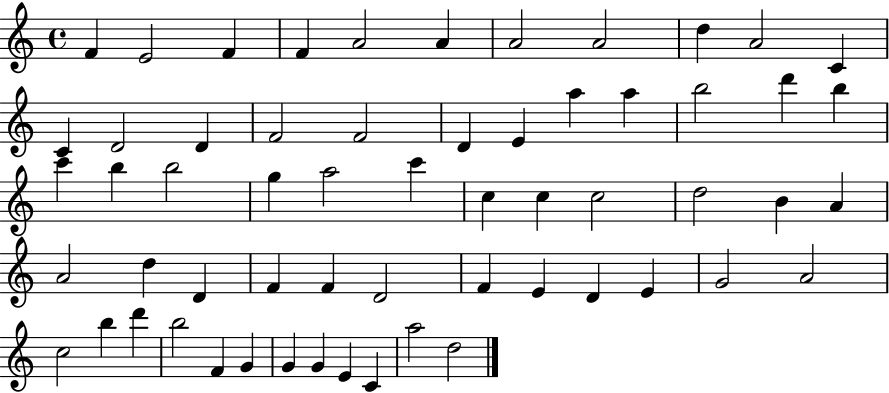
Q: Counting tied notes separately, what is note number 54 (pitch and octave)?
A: G4